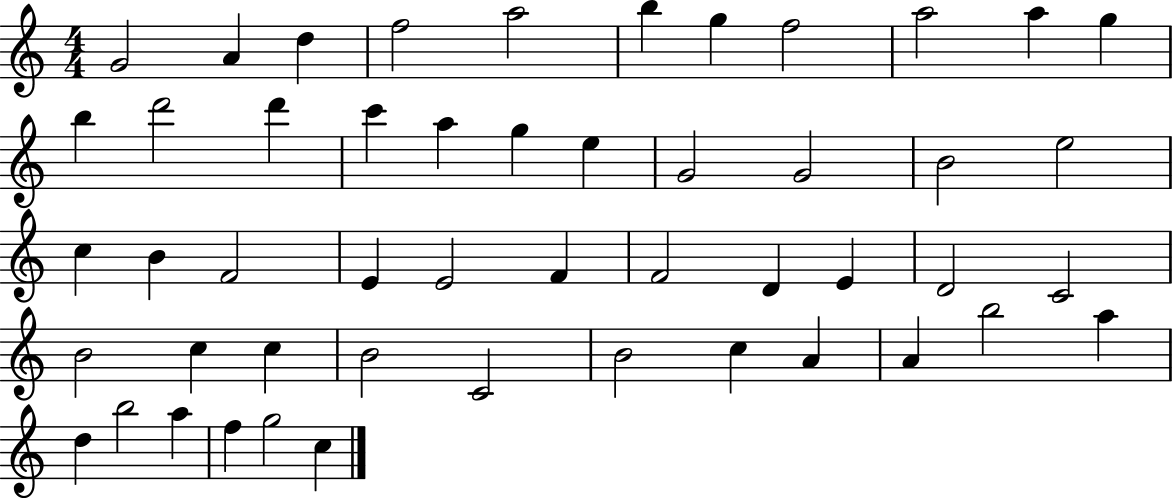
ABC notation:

X:1
T:
M:4/4
L:1/8
K:C
G4 A2 d2 | f4 a4 | b2 g2 f4 | a4 a2 g2 |
b2 d'4 d'2 | c'2 a2 g2 e2 | G4 G4 | B4 e4 |
c2 B2 F4 | E2 E4 F2 | F4 D2 E2 | D4 C4 |
B4 c2 c2 | B4 C4 | B4 c2 A2 | A2 b4 a2 |
d2 b4 a2 | f2 g4 c2 |]